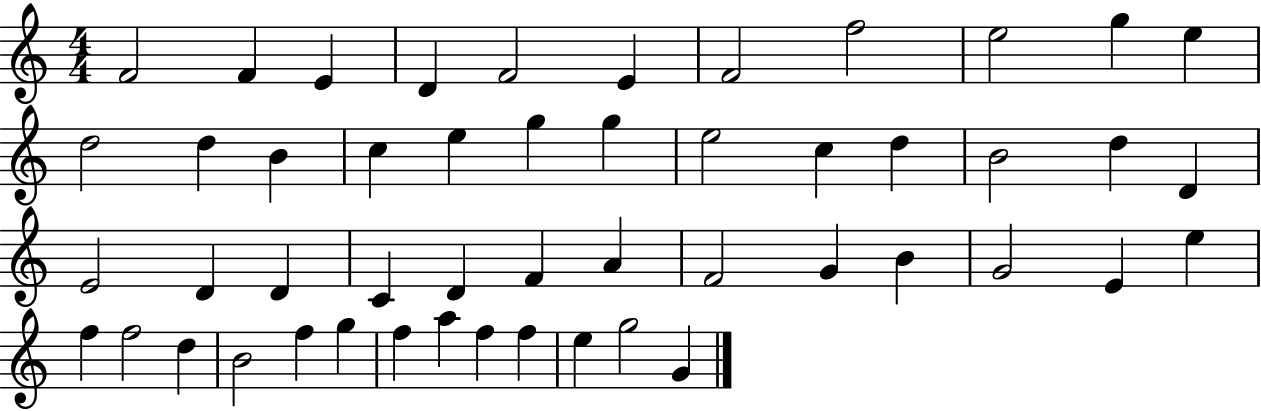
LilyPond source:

{
  \clef treble
  \numericTimeSignature
  \time 4/4
  \key c \major
  f'2 f'4 e'4 | d'4 f'2 e'4 | f'2 f''2 | e''2 g''4 e''4 | \break d''2 d''4 b'4 | c''4 e''4 g''4 g''4 | e''2 c''4 d''4 | b'2 d''4 d'4 | \break e'2 d'4 d'4 | c'4 d'4 f'4 a'4 | f'2 g'4 b'4 | g'2 e'4 e''4 | \break f''4 f''2 d''4 | b'2 f''4 g''4 | f''4 a''4 f''4 f''4 | e''4 g''2 g'4 | \break \bar "|."
}